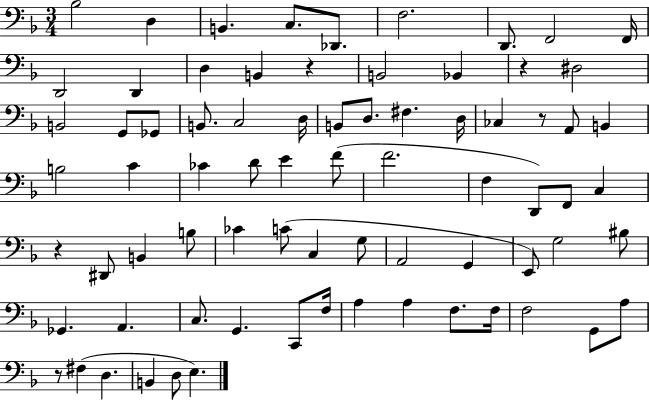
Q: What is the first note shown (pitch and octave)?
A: Bb3